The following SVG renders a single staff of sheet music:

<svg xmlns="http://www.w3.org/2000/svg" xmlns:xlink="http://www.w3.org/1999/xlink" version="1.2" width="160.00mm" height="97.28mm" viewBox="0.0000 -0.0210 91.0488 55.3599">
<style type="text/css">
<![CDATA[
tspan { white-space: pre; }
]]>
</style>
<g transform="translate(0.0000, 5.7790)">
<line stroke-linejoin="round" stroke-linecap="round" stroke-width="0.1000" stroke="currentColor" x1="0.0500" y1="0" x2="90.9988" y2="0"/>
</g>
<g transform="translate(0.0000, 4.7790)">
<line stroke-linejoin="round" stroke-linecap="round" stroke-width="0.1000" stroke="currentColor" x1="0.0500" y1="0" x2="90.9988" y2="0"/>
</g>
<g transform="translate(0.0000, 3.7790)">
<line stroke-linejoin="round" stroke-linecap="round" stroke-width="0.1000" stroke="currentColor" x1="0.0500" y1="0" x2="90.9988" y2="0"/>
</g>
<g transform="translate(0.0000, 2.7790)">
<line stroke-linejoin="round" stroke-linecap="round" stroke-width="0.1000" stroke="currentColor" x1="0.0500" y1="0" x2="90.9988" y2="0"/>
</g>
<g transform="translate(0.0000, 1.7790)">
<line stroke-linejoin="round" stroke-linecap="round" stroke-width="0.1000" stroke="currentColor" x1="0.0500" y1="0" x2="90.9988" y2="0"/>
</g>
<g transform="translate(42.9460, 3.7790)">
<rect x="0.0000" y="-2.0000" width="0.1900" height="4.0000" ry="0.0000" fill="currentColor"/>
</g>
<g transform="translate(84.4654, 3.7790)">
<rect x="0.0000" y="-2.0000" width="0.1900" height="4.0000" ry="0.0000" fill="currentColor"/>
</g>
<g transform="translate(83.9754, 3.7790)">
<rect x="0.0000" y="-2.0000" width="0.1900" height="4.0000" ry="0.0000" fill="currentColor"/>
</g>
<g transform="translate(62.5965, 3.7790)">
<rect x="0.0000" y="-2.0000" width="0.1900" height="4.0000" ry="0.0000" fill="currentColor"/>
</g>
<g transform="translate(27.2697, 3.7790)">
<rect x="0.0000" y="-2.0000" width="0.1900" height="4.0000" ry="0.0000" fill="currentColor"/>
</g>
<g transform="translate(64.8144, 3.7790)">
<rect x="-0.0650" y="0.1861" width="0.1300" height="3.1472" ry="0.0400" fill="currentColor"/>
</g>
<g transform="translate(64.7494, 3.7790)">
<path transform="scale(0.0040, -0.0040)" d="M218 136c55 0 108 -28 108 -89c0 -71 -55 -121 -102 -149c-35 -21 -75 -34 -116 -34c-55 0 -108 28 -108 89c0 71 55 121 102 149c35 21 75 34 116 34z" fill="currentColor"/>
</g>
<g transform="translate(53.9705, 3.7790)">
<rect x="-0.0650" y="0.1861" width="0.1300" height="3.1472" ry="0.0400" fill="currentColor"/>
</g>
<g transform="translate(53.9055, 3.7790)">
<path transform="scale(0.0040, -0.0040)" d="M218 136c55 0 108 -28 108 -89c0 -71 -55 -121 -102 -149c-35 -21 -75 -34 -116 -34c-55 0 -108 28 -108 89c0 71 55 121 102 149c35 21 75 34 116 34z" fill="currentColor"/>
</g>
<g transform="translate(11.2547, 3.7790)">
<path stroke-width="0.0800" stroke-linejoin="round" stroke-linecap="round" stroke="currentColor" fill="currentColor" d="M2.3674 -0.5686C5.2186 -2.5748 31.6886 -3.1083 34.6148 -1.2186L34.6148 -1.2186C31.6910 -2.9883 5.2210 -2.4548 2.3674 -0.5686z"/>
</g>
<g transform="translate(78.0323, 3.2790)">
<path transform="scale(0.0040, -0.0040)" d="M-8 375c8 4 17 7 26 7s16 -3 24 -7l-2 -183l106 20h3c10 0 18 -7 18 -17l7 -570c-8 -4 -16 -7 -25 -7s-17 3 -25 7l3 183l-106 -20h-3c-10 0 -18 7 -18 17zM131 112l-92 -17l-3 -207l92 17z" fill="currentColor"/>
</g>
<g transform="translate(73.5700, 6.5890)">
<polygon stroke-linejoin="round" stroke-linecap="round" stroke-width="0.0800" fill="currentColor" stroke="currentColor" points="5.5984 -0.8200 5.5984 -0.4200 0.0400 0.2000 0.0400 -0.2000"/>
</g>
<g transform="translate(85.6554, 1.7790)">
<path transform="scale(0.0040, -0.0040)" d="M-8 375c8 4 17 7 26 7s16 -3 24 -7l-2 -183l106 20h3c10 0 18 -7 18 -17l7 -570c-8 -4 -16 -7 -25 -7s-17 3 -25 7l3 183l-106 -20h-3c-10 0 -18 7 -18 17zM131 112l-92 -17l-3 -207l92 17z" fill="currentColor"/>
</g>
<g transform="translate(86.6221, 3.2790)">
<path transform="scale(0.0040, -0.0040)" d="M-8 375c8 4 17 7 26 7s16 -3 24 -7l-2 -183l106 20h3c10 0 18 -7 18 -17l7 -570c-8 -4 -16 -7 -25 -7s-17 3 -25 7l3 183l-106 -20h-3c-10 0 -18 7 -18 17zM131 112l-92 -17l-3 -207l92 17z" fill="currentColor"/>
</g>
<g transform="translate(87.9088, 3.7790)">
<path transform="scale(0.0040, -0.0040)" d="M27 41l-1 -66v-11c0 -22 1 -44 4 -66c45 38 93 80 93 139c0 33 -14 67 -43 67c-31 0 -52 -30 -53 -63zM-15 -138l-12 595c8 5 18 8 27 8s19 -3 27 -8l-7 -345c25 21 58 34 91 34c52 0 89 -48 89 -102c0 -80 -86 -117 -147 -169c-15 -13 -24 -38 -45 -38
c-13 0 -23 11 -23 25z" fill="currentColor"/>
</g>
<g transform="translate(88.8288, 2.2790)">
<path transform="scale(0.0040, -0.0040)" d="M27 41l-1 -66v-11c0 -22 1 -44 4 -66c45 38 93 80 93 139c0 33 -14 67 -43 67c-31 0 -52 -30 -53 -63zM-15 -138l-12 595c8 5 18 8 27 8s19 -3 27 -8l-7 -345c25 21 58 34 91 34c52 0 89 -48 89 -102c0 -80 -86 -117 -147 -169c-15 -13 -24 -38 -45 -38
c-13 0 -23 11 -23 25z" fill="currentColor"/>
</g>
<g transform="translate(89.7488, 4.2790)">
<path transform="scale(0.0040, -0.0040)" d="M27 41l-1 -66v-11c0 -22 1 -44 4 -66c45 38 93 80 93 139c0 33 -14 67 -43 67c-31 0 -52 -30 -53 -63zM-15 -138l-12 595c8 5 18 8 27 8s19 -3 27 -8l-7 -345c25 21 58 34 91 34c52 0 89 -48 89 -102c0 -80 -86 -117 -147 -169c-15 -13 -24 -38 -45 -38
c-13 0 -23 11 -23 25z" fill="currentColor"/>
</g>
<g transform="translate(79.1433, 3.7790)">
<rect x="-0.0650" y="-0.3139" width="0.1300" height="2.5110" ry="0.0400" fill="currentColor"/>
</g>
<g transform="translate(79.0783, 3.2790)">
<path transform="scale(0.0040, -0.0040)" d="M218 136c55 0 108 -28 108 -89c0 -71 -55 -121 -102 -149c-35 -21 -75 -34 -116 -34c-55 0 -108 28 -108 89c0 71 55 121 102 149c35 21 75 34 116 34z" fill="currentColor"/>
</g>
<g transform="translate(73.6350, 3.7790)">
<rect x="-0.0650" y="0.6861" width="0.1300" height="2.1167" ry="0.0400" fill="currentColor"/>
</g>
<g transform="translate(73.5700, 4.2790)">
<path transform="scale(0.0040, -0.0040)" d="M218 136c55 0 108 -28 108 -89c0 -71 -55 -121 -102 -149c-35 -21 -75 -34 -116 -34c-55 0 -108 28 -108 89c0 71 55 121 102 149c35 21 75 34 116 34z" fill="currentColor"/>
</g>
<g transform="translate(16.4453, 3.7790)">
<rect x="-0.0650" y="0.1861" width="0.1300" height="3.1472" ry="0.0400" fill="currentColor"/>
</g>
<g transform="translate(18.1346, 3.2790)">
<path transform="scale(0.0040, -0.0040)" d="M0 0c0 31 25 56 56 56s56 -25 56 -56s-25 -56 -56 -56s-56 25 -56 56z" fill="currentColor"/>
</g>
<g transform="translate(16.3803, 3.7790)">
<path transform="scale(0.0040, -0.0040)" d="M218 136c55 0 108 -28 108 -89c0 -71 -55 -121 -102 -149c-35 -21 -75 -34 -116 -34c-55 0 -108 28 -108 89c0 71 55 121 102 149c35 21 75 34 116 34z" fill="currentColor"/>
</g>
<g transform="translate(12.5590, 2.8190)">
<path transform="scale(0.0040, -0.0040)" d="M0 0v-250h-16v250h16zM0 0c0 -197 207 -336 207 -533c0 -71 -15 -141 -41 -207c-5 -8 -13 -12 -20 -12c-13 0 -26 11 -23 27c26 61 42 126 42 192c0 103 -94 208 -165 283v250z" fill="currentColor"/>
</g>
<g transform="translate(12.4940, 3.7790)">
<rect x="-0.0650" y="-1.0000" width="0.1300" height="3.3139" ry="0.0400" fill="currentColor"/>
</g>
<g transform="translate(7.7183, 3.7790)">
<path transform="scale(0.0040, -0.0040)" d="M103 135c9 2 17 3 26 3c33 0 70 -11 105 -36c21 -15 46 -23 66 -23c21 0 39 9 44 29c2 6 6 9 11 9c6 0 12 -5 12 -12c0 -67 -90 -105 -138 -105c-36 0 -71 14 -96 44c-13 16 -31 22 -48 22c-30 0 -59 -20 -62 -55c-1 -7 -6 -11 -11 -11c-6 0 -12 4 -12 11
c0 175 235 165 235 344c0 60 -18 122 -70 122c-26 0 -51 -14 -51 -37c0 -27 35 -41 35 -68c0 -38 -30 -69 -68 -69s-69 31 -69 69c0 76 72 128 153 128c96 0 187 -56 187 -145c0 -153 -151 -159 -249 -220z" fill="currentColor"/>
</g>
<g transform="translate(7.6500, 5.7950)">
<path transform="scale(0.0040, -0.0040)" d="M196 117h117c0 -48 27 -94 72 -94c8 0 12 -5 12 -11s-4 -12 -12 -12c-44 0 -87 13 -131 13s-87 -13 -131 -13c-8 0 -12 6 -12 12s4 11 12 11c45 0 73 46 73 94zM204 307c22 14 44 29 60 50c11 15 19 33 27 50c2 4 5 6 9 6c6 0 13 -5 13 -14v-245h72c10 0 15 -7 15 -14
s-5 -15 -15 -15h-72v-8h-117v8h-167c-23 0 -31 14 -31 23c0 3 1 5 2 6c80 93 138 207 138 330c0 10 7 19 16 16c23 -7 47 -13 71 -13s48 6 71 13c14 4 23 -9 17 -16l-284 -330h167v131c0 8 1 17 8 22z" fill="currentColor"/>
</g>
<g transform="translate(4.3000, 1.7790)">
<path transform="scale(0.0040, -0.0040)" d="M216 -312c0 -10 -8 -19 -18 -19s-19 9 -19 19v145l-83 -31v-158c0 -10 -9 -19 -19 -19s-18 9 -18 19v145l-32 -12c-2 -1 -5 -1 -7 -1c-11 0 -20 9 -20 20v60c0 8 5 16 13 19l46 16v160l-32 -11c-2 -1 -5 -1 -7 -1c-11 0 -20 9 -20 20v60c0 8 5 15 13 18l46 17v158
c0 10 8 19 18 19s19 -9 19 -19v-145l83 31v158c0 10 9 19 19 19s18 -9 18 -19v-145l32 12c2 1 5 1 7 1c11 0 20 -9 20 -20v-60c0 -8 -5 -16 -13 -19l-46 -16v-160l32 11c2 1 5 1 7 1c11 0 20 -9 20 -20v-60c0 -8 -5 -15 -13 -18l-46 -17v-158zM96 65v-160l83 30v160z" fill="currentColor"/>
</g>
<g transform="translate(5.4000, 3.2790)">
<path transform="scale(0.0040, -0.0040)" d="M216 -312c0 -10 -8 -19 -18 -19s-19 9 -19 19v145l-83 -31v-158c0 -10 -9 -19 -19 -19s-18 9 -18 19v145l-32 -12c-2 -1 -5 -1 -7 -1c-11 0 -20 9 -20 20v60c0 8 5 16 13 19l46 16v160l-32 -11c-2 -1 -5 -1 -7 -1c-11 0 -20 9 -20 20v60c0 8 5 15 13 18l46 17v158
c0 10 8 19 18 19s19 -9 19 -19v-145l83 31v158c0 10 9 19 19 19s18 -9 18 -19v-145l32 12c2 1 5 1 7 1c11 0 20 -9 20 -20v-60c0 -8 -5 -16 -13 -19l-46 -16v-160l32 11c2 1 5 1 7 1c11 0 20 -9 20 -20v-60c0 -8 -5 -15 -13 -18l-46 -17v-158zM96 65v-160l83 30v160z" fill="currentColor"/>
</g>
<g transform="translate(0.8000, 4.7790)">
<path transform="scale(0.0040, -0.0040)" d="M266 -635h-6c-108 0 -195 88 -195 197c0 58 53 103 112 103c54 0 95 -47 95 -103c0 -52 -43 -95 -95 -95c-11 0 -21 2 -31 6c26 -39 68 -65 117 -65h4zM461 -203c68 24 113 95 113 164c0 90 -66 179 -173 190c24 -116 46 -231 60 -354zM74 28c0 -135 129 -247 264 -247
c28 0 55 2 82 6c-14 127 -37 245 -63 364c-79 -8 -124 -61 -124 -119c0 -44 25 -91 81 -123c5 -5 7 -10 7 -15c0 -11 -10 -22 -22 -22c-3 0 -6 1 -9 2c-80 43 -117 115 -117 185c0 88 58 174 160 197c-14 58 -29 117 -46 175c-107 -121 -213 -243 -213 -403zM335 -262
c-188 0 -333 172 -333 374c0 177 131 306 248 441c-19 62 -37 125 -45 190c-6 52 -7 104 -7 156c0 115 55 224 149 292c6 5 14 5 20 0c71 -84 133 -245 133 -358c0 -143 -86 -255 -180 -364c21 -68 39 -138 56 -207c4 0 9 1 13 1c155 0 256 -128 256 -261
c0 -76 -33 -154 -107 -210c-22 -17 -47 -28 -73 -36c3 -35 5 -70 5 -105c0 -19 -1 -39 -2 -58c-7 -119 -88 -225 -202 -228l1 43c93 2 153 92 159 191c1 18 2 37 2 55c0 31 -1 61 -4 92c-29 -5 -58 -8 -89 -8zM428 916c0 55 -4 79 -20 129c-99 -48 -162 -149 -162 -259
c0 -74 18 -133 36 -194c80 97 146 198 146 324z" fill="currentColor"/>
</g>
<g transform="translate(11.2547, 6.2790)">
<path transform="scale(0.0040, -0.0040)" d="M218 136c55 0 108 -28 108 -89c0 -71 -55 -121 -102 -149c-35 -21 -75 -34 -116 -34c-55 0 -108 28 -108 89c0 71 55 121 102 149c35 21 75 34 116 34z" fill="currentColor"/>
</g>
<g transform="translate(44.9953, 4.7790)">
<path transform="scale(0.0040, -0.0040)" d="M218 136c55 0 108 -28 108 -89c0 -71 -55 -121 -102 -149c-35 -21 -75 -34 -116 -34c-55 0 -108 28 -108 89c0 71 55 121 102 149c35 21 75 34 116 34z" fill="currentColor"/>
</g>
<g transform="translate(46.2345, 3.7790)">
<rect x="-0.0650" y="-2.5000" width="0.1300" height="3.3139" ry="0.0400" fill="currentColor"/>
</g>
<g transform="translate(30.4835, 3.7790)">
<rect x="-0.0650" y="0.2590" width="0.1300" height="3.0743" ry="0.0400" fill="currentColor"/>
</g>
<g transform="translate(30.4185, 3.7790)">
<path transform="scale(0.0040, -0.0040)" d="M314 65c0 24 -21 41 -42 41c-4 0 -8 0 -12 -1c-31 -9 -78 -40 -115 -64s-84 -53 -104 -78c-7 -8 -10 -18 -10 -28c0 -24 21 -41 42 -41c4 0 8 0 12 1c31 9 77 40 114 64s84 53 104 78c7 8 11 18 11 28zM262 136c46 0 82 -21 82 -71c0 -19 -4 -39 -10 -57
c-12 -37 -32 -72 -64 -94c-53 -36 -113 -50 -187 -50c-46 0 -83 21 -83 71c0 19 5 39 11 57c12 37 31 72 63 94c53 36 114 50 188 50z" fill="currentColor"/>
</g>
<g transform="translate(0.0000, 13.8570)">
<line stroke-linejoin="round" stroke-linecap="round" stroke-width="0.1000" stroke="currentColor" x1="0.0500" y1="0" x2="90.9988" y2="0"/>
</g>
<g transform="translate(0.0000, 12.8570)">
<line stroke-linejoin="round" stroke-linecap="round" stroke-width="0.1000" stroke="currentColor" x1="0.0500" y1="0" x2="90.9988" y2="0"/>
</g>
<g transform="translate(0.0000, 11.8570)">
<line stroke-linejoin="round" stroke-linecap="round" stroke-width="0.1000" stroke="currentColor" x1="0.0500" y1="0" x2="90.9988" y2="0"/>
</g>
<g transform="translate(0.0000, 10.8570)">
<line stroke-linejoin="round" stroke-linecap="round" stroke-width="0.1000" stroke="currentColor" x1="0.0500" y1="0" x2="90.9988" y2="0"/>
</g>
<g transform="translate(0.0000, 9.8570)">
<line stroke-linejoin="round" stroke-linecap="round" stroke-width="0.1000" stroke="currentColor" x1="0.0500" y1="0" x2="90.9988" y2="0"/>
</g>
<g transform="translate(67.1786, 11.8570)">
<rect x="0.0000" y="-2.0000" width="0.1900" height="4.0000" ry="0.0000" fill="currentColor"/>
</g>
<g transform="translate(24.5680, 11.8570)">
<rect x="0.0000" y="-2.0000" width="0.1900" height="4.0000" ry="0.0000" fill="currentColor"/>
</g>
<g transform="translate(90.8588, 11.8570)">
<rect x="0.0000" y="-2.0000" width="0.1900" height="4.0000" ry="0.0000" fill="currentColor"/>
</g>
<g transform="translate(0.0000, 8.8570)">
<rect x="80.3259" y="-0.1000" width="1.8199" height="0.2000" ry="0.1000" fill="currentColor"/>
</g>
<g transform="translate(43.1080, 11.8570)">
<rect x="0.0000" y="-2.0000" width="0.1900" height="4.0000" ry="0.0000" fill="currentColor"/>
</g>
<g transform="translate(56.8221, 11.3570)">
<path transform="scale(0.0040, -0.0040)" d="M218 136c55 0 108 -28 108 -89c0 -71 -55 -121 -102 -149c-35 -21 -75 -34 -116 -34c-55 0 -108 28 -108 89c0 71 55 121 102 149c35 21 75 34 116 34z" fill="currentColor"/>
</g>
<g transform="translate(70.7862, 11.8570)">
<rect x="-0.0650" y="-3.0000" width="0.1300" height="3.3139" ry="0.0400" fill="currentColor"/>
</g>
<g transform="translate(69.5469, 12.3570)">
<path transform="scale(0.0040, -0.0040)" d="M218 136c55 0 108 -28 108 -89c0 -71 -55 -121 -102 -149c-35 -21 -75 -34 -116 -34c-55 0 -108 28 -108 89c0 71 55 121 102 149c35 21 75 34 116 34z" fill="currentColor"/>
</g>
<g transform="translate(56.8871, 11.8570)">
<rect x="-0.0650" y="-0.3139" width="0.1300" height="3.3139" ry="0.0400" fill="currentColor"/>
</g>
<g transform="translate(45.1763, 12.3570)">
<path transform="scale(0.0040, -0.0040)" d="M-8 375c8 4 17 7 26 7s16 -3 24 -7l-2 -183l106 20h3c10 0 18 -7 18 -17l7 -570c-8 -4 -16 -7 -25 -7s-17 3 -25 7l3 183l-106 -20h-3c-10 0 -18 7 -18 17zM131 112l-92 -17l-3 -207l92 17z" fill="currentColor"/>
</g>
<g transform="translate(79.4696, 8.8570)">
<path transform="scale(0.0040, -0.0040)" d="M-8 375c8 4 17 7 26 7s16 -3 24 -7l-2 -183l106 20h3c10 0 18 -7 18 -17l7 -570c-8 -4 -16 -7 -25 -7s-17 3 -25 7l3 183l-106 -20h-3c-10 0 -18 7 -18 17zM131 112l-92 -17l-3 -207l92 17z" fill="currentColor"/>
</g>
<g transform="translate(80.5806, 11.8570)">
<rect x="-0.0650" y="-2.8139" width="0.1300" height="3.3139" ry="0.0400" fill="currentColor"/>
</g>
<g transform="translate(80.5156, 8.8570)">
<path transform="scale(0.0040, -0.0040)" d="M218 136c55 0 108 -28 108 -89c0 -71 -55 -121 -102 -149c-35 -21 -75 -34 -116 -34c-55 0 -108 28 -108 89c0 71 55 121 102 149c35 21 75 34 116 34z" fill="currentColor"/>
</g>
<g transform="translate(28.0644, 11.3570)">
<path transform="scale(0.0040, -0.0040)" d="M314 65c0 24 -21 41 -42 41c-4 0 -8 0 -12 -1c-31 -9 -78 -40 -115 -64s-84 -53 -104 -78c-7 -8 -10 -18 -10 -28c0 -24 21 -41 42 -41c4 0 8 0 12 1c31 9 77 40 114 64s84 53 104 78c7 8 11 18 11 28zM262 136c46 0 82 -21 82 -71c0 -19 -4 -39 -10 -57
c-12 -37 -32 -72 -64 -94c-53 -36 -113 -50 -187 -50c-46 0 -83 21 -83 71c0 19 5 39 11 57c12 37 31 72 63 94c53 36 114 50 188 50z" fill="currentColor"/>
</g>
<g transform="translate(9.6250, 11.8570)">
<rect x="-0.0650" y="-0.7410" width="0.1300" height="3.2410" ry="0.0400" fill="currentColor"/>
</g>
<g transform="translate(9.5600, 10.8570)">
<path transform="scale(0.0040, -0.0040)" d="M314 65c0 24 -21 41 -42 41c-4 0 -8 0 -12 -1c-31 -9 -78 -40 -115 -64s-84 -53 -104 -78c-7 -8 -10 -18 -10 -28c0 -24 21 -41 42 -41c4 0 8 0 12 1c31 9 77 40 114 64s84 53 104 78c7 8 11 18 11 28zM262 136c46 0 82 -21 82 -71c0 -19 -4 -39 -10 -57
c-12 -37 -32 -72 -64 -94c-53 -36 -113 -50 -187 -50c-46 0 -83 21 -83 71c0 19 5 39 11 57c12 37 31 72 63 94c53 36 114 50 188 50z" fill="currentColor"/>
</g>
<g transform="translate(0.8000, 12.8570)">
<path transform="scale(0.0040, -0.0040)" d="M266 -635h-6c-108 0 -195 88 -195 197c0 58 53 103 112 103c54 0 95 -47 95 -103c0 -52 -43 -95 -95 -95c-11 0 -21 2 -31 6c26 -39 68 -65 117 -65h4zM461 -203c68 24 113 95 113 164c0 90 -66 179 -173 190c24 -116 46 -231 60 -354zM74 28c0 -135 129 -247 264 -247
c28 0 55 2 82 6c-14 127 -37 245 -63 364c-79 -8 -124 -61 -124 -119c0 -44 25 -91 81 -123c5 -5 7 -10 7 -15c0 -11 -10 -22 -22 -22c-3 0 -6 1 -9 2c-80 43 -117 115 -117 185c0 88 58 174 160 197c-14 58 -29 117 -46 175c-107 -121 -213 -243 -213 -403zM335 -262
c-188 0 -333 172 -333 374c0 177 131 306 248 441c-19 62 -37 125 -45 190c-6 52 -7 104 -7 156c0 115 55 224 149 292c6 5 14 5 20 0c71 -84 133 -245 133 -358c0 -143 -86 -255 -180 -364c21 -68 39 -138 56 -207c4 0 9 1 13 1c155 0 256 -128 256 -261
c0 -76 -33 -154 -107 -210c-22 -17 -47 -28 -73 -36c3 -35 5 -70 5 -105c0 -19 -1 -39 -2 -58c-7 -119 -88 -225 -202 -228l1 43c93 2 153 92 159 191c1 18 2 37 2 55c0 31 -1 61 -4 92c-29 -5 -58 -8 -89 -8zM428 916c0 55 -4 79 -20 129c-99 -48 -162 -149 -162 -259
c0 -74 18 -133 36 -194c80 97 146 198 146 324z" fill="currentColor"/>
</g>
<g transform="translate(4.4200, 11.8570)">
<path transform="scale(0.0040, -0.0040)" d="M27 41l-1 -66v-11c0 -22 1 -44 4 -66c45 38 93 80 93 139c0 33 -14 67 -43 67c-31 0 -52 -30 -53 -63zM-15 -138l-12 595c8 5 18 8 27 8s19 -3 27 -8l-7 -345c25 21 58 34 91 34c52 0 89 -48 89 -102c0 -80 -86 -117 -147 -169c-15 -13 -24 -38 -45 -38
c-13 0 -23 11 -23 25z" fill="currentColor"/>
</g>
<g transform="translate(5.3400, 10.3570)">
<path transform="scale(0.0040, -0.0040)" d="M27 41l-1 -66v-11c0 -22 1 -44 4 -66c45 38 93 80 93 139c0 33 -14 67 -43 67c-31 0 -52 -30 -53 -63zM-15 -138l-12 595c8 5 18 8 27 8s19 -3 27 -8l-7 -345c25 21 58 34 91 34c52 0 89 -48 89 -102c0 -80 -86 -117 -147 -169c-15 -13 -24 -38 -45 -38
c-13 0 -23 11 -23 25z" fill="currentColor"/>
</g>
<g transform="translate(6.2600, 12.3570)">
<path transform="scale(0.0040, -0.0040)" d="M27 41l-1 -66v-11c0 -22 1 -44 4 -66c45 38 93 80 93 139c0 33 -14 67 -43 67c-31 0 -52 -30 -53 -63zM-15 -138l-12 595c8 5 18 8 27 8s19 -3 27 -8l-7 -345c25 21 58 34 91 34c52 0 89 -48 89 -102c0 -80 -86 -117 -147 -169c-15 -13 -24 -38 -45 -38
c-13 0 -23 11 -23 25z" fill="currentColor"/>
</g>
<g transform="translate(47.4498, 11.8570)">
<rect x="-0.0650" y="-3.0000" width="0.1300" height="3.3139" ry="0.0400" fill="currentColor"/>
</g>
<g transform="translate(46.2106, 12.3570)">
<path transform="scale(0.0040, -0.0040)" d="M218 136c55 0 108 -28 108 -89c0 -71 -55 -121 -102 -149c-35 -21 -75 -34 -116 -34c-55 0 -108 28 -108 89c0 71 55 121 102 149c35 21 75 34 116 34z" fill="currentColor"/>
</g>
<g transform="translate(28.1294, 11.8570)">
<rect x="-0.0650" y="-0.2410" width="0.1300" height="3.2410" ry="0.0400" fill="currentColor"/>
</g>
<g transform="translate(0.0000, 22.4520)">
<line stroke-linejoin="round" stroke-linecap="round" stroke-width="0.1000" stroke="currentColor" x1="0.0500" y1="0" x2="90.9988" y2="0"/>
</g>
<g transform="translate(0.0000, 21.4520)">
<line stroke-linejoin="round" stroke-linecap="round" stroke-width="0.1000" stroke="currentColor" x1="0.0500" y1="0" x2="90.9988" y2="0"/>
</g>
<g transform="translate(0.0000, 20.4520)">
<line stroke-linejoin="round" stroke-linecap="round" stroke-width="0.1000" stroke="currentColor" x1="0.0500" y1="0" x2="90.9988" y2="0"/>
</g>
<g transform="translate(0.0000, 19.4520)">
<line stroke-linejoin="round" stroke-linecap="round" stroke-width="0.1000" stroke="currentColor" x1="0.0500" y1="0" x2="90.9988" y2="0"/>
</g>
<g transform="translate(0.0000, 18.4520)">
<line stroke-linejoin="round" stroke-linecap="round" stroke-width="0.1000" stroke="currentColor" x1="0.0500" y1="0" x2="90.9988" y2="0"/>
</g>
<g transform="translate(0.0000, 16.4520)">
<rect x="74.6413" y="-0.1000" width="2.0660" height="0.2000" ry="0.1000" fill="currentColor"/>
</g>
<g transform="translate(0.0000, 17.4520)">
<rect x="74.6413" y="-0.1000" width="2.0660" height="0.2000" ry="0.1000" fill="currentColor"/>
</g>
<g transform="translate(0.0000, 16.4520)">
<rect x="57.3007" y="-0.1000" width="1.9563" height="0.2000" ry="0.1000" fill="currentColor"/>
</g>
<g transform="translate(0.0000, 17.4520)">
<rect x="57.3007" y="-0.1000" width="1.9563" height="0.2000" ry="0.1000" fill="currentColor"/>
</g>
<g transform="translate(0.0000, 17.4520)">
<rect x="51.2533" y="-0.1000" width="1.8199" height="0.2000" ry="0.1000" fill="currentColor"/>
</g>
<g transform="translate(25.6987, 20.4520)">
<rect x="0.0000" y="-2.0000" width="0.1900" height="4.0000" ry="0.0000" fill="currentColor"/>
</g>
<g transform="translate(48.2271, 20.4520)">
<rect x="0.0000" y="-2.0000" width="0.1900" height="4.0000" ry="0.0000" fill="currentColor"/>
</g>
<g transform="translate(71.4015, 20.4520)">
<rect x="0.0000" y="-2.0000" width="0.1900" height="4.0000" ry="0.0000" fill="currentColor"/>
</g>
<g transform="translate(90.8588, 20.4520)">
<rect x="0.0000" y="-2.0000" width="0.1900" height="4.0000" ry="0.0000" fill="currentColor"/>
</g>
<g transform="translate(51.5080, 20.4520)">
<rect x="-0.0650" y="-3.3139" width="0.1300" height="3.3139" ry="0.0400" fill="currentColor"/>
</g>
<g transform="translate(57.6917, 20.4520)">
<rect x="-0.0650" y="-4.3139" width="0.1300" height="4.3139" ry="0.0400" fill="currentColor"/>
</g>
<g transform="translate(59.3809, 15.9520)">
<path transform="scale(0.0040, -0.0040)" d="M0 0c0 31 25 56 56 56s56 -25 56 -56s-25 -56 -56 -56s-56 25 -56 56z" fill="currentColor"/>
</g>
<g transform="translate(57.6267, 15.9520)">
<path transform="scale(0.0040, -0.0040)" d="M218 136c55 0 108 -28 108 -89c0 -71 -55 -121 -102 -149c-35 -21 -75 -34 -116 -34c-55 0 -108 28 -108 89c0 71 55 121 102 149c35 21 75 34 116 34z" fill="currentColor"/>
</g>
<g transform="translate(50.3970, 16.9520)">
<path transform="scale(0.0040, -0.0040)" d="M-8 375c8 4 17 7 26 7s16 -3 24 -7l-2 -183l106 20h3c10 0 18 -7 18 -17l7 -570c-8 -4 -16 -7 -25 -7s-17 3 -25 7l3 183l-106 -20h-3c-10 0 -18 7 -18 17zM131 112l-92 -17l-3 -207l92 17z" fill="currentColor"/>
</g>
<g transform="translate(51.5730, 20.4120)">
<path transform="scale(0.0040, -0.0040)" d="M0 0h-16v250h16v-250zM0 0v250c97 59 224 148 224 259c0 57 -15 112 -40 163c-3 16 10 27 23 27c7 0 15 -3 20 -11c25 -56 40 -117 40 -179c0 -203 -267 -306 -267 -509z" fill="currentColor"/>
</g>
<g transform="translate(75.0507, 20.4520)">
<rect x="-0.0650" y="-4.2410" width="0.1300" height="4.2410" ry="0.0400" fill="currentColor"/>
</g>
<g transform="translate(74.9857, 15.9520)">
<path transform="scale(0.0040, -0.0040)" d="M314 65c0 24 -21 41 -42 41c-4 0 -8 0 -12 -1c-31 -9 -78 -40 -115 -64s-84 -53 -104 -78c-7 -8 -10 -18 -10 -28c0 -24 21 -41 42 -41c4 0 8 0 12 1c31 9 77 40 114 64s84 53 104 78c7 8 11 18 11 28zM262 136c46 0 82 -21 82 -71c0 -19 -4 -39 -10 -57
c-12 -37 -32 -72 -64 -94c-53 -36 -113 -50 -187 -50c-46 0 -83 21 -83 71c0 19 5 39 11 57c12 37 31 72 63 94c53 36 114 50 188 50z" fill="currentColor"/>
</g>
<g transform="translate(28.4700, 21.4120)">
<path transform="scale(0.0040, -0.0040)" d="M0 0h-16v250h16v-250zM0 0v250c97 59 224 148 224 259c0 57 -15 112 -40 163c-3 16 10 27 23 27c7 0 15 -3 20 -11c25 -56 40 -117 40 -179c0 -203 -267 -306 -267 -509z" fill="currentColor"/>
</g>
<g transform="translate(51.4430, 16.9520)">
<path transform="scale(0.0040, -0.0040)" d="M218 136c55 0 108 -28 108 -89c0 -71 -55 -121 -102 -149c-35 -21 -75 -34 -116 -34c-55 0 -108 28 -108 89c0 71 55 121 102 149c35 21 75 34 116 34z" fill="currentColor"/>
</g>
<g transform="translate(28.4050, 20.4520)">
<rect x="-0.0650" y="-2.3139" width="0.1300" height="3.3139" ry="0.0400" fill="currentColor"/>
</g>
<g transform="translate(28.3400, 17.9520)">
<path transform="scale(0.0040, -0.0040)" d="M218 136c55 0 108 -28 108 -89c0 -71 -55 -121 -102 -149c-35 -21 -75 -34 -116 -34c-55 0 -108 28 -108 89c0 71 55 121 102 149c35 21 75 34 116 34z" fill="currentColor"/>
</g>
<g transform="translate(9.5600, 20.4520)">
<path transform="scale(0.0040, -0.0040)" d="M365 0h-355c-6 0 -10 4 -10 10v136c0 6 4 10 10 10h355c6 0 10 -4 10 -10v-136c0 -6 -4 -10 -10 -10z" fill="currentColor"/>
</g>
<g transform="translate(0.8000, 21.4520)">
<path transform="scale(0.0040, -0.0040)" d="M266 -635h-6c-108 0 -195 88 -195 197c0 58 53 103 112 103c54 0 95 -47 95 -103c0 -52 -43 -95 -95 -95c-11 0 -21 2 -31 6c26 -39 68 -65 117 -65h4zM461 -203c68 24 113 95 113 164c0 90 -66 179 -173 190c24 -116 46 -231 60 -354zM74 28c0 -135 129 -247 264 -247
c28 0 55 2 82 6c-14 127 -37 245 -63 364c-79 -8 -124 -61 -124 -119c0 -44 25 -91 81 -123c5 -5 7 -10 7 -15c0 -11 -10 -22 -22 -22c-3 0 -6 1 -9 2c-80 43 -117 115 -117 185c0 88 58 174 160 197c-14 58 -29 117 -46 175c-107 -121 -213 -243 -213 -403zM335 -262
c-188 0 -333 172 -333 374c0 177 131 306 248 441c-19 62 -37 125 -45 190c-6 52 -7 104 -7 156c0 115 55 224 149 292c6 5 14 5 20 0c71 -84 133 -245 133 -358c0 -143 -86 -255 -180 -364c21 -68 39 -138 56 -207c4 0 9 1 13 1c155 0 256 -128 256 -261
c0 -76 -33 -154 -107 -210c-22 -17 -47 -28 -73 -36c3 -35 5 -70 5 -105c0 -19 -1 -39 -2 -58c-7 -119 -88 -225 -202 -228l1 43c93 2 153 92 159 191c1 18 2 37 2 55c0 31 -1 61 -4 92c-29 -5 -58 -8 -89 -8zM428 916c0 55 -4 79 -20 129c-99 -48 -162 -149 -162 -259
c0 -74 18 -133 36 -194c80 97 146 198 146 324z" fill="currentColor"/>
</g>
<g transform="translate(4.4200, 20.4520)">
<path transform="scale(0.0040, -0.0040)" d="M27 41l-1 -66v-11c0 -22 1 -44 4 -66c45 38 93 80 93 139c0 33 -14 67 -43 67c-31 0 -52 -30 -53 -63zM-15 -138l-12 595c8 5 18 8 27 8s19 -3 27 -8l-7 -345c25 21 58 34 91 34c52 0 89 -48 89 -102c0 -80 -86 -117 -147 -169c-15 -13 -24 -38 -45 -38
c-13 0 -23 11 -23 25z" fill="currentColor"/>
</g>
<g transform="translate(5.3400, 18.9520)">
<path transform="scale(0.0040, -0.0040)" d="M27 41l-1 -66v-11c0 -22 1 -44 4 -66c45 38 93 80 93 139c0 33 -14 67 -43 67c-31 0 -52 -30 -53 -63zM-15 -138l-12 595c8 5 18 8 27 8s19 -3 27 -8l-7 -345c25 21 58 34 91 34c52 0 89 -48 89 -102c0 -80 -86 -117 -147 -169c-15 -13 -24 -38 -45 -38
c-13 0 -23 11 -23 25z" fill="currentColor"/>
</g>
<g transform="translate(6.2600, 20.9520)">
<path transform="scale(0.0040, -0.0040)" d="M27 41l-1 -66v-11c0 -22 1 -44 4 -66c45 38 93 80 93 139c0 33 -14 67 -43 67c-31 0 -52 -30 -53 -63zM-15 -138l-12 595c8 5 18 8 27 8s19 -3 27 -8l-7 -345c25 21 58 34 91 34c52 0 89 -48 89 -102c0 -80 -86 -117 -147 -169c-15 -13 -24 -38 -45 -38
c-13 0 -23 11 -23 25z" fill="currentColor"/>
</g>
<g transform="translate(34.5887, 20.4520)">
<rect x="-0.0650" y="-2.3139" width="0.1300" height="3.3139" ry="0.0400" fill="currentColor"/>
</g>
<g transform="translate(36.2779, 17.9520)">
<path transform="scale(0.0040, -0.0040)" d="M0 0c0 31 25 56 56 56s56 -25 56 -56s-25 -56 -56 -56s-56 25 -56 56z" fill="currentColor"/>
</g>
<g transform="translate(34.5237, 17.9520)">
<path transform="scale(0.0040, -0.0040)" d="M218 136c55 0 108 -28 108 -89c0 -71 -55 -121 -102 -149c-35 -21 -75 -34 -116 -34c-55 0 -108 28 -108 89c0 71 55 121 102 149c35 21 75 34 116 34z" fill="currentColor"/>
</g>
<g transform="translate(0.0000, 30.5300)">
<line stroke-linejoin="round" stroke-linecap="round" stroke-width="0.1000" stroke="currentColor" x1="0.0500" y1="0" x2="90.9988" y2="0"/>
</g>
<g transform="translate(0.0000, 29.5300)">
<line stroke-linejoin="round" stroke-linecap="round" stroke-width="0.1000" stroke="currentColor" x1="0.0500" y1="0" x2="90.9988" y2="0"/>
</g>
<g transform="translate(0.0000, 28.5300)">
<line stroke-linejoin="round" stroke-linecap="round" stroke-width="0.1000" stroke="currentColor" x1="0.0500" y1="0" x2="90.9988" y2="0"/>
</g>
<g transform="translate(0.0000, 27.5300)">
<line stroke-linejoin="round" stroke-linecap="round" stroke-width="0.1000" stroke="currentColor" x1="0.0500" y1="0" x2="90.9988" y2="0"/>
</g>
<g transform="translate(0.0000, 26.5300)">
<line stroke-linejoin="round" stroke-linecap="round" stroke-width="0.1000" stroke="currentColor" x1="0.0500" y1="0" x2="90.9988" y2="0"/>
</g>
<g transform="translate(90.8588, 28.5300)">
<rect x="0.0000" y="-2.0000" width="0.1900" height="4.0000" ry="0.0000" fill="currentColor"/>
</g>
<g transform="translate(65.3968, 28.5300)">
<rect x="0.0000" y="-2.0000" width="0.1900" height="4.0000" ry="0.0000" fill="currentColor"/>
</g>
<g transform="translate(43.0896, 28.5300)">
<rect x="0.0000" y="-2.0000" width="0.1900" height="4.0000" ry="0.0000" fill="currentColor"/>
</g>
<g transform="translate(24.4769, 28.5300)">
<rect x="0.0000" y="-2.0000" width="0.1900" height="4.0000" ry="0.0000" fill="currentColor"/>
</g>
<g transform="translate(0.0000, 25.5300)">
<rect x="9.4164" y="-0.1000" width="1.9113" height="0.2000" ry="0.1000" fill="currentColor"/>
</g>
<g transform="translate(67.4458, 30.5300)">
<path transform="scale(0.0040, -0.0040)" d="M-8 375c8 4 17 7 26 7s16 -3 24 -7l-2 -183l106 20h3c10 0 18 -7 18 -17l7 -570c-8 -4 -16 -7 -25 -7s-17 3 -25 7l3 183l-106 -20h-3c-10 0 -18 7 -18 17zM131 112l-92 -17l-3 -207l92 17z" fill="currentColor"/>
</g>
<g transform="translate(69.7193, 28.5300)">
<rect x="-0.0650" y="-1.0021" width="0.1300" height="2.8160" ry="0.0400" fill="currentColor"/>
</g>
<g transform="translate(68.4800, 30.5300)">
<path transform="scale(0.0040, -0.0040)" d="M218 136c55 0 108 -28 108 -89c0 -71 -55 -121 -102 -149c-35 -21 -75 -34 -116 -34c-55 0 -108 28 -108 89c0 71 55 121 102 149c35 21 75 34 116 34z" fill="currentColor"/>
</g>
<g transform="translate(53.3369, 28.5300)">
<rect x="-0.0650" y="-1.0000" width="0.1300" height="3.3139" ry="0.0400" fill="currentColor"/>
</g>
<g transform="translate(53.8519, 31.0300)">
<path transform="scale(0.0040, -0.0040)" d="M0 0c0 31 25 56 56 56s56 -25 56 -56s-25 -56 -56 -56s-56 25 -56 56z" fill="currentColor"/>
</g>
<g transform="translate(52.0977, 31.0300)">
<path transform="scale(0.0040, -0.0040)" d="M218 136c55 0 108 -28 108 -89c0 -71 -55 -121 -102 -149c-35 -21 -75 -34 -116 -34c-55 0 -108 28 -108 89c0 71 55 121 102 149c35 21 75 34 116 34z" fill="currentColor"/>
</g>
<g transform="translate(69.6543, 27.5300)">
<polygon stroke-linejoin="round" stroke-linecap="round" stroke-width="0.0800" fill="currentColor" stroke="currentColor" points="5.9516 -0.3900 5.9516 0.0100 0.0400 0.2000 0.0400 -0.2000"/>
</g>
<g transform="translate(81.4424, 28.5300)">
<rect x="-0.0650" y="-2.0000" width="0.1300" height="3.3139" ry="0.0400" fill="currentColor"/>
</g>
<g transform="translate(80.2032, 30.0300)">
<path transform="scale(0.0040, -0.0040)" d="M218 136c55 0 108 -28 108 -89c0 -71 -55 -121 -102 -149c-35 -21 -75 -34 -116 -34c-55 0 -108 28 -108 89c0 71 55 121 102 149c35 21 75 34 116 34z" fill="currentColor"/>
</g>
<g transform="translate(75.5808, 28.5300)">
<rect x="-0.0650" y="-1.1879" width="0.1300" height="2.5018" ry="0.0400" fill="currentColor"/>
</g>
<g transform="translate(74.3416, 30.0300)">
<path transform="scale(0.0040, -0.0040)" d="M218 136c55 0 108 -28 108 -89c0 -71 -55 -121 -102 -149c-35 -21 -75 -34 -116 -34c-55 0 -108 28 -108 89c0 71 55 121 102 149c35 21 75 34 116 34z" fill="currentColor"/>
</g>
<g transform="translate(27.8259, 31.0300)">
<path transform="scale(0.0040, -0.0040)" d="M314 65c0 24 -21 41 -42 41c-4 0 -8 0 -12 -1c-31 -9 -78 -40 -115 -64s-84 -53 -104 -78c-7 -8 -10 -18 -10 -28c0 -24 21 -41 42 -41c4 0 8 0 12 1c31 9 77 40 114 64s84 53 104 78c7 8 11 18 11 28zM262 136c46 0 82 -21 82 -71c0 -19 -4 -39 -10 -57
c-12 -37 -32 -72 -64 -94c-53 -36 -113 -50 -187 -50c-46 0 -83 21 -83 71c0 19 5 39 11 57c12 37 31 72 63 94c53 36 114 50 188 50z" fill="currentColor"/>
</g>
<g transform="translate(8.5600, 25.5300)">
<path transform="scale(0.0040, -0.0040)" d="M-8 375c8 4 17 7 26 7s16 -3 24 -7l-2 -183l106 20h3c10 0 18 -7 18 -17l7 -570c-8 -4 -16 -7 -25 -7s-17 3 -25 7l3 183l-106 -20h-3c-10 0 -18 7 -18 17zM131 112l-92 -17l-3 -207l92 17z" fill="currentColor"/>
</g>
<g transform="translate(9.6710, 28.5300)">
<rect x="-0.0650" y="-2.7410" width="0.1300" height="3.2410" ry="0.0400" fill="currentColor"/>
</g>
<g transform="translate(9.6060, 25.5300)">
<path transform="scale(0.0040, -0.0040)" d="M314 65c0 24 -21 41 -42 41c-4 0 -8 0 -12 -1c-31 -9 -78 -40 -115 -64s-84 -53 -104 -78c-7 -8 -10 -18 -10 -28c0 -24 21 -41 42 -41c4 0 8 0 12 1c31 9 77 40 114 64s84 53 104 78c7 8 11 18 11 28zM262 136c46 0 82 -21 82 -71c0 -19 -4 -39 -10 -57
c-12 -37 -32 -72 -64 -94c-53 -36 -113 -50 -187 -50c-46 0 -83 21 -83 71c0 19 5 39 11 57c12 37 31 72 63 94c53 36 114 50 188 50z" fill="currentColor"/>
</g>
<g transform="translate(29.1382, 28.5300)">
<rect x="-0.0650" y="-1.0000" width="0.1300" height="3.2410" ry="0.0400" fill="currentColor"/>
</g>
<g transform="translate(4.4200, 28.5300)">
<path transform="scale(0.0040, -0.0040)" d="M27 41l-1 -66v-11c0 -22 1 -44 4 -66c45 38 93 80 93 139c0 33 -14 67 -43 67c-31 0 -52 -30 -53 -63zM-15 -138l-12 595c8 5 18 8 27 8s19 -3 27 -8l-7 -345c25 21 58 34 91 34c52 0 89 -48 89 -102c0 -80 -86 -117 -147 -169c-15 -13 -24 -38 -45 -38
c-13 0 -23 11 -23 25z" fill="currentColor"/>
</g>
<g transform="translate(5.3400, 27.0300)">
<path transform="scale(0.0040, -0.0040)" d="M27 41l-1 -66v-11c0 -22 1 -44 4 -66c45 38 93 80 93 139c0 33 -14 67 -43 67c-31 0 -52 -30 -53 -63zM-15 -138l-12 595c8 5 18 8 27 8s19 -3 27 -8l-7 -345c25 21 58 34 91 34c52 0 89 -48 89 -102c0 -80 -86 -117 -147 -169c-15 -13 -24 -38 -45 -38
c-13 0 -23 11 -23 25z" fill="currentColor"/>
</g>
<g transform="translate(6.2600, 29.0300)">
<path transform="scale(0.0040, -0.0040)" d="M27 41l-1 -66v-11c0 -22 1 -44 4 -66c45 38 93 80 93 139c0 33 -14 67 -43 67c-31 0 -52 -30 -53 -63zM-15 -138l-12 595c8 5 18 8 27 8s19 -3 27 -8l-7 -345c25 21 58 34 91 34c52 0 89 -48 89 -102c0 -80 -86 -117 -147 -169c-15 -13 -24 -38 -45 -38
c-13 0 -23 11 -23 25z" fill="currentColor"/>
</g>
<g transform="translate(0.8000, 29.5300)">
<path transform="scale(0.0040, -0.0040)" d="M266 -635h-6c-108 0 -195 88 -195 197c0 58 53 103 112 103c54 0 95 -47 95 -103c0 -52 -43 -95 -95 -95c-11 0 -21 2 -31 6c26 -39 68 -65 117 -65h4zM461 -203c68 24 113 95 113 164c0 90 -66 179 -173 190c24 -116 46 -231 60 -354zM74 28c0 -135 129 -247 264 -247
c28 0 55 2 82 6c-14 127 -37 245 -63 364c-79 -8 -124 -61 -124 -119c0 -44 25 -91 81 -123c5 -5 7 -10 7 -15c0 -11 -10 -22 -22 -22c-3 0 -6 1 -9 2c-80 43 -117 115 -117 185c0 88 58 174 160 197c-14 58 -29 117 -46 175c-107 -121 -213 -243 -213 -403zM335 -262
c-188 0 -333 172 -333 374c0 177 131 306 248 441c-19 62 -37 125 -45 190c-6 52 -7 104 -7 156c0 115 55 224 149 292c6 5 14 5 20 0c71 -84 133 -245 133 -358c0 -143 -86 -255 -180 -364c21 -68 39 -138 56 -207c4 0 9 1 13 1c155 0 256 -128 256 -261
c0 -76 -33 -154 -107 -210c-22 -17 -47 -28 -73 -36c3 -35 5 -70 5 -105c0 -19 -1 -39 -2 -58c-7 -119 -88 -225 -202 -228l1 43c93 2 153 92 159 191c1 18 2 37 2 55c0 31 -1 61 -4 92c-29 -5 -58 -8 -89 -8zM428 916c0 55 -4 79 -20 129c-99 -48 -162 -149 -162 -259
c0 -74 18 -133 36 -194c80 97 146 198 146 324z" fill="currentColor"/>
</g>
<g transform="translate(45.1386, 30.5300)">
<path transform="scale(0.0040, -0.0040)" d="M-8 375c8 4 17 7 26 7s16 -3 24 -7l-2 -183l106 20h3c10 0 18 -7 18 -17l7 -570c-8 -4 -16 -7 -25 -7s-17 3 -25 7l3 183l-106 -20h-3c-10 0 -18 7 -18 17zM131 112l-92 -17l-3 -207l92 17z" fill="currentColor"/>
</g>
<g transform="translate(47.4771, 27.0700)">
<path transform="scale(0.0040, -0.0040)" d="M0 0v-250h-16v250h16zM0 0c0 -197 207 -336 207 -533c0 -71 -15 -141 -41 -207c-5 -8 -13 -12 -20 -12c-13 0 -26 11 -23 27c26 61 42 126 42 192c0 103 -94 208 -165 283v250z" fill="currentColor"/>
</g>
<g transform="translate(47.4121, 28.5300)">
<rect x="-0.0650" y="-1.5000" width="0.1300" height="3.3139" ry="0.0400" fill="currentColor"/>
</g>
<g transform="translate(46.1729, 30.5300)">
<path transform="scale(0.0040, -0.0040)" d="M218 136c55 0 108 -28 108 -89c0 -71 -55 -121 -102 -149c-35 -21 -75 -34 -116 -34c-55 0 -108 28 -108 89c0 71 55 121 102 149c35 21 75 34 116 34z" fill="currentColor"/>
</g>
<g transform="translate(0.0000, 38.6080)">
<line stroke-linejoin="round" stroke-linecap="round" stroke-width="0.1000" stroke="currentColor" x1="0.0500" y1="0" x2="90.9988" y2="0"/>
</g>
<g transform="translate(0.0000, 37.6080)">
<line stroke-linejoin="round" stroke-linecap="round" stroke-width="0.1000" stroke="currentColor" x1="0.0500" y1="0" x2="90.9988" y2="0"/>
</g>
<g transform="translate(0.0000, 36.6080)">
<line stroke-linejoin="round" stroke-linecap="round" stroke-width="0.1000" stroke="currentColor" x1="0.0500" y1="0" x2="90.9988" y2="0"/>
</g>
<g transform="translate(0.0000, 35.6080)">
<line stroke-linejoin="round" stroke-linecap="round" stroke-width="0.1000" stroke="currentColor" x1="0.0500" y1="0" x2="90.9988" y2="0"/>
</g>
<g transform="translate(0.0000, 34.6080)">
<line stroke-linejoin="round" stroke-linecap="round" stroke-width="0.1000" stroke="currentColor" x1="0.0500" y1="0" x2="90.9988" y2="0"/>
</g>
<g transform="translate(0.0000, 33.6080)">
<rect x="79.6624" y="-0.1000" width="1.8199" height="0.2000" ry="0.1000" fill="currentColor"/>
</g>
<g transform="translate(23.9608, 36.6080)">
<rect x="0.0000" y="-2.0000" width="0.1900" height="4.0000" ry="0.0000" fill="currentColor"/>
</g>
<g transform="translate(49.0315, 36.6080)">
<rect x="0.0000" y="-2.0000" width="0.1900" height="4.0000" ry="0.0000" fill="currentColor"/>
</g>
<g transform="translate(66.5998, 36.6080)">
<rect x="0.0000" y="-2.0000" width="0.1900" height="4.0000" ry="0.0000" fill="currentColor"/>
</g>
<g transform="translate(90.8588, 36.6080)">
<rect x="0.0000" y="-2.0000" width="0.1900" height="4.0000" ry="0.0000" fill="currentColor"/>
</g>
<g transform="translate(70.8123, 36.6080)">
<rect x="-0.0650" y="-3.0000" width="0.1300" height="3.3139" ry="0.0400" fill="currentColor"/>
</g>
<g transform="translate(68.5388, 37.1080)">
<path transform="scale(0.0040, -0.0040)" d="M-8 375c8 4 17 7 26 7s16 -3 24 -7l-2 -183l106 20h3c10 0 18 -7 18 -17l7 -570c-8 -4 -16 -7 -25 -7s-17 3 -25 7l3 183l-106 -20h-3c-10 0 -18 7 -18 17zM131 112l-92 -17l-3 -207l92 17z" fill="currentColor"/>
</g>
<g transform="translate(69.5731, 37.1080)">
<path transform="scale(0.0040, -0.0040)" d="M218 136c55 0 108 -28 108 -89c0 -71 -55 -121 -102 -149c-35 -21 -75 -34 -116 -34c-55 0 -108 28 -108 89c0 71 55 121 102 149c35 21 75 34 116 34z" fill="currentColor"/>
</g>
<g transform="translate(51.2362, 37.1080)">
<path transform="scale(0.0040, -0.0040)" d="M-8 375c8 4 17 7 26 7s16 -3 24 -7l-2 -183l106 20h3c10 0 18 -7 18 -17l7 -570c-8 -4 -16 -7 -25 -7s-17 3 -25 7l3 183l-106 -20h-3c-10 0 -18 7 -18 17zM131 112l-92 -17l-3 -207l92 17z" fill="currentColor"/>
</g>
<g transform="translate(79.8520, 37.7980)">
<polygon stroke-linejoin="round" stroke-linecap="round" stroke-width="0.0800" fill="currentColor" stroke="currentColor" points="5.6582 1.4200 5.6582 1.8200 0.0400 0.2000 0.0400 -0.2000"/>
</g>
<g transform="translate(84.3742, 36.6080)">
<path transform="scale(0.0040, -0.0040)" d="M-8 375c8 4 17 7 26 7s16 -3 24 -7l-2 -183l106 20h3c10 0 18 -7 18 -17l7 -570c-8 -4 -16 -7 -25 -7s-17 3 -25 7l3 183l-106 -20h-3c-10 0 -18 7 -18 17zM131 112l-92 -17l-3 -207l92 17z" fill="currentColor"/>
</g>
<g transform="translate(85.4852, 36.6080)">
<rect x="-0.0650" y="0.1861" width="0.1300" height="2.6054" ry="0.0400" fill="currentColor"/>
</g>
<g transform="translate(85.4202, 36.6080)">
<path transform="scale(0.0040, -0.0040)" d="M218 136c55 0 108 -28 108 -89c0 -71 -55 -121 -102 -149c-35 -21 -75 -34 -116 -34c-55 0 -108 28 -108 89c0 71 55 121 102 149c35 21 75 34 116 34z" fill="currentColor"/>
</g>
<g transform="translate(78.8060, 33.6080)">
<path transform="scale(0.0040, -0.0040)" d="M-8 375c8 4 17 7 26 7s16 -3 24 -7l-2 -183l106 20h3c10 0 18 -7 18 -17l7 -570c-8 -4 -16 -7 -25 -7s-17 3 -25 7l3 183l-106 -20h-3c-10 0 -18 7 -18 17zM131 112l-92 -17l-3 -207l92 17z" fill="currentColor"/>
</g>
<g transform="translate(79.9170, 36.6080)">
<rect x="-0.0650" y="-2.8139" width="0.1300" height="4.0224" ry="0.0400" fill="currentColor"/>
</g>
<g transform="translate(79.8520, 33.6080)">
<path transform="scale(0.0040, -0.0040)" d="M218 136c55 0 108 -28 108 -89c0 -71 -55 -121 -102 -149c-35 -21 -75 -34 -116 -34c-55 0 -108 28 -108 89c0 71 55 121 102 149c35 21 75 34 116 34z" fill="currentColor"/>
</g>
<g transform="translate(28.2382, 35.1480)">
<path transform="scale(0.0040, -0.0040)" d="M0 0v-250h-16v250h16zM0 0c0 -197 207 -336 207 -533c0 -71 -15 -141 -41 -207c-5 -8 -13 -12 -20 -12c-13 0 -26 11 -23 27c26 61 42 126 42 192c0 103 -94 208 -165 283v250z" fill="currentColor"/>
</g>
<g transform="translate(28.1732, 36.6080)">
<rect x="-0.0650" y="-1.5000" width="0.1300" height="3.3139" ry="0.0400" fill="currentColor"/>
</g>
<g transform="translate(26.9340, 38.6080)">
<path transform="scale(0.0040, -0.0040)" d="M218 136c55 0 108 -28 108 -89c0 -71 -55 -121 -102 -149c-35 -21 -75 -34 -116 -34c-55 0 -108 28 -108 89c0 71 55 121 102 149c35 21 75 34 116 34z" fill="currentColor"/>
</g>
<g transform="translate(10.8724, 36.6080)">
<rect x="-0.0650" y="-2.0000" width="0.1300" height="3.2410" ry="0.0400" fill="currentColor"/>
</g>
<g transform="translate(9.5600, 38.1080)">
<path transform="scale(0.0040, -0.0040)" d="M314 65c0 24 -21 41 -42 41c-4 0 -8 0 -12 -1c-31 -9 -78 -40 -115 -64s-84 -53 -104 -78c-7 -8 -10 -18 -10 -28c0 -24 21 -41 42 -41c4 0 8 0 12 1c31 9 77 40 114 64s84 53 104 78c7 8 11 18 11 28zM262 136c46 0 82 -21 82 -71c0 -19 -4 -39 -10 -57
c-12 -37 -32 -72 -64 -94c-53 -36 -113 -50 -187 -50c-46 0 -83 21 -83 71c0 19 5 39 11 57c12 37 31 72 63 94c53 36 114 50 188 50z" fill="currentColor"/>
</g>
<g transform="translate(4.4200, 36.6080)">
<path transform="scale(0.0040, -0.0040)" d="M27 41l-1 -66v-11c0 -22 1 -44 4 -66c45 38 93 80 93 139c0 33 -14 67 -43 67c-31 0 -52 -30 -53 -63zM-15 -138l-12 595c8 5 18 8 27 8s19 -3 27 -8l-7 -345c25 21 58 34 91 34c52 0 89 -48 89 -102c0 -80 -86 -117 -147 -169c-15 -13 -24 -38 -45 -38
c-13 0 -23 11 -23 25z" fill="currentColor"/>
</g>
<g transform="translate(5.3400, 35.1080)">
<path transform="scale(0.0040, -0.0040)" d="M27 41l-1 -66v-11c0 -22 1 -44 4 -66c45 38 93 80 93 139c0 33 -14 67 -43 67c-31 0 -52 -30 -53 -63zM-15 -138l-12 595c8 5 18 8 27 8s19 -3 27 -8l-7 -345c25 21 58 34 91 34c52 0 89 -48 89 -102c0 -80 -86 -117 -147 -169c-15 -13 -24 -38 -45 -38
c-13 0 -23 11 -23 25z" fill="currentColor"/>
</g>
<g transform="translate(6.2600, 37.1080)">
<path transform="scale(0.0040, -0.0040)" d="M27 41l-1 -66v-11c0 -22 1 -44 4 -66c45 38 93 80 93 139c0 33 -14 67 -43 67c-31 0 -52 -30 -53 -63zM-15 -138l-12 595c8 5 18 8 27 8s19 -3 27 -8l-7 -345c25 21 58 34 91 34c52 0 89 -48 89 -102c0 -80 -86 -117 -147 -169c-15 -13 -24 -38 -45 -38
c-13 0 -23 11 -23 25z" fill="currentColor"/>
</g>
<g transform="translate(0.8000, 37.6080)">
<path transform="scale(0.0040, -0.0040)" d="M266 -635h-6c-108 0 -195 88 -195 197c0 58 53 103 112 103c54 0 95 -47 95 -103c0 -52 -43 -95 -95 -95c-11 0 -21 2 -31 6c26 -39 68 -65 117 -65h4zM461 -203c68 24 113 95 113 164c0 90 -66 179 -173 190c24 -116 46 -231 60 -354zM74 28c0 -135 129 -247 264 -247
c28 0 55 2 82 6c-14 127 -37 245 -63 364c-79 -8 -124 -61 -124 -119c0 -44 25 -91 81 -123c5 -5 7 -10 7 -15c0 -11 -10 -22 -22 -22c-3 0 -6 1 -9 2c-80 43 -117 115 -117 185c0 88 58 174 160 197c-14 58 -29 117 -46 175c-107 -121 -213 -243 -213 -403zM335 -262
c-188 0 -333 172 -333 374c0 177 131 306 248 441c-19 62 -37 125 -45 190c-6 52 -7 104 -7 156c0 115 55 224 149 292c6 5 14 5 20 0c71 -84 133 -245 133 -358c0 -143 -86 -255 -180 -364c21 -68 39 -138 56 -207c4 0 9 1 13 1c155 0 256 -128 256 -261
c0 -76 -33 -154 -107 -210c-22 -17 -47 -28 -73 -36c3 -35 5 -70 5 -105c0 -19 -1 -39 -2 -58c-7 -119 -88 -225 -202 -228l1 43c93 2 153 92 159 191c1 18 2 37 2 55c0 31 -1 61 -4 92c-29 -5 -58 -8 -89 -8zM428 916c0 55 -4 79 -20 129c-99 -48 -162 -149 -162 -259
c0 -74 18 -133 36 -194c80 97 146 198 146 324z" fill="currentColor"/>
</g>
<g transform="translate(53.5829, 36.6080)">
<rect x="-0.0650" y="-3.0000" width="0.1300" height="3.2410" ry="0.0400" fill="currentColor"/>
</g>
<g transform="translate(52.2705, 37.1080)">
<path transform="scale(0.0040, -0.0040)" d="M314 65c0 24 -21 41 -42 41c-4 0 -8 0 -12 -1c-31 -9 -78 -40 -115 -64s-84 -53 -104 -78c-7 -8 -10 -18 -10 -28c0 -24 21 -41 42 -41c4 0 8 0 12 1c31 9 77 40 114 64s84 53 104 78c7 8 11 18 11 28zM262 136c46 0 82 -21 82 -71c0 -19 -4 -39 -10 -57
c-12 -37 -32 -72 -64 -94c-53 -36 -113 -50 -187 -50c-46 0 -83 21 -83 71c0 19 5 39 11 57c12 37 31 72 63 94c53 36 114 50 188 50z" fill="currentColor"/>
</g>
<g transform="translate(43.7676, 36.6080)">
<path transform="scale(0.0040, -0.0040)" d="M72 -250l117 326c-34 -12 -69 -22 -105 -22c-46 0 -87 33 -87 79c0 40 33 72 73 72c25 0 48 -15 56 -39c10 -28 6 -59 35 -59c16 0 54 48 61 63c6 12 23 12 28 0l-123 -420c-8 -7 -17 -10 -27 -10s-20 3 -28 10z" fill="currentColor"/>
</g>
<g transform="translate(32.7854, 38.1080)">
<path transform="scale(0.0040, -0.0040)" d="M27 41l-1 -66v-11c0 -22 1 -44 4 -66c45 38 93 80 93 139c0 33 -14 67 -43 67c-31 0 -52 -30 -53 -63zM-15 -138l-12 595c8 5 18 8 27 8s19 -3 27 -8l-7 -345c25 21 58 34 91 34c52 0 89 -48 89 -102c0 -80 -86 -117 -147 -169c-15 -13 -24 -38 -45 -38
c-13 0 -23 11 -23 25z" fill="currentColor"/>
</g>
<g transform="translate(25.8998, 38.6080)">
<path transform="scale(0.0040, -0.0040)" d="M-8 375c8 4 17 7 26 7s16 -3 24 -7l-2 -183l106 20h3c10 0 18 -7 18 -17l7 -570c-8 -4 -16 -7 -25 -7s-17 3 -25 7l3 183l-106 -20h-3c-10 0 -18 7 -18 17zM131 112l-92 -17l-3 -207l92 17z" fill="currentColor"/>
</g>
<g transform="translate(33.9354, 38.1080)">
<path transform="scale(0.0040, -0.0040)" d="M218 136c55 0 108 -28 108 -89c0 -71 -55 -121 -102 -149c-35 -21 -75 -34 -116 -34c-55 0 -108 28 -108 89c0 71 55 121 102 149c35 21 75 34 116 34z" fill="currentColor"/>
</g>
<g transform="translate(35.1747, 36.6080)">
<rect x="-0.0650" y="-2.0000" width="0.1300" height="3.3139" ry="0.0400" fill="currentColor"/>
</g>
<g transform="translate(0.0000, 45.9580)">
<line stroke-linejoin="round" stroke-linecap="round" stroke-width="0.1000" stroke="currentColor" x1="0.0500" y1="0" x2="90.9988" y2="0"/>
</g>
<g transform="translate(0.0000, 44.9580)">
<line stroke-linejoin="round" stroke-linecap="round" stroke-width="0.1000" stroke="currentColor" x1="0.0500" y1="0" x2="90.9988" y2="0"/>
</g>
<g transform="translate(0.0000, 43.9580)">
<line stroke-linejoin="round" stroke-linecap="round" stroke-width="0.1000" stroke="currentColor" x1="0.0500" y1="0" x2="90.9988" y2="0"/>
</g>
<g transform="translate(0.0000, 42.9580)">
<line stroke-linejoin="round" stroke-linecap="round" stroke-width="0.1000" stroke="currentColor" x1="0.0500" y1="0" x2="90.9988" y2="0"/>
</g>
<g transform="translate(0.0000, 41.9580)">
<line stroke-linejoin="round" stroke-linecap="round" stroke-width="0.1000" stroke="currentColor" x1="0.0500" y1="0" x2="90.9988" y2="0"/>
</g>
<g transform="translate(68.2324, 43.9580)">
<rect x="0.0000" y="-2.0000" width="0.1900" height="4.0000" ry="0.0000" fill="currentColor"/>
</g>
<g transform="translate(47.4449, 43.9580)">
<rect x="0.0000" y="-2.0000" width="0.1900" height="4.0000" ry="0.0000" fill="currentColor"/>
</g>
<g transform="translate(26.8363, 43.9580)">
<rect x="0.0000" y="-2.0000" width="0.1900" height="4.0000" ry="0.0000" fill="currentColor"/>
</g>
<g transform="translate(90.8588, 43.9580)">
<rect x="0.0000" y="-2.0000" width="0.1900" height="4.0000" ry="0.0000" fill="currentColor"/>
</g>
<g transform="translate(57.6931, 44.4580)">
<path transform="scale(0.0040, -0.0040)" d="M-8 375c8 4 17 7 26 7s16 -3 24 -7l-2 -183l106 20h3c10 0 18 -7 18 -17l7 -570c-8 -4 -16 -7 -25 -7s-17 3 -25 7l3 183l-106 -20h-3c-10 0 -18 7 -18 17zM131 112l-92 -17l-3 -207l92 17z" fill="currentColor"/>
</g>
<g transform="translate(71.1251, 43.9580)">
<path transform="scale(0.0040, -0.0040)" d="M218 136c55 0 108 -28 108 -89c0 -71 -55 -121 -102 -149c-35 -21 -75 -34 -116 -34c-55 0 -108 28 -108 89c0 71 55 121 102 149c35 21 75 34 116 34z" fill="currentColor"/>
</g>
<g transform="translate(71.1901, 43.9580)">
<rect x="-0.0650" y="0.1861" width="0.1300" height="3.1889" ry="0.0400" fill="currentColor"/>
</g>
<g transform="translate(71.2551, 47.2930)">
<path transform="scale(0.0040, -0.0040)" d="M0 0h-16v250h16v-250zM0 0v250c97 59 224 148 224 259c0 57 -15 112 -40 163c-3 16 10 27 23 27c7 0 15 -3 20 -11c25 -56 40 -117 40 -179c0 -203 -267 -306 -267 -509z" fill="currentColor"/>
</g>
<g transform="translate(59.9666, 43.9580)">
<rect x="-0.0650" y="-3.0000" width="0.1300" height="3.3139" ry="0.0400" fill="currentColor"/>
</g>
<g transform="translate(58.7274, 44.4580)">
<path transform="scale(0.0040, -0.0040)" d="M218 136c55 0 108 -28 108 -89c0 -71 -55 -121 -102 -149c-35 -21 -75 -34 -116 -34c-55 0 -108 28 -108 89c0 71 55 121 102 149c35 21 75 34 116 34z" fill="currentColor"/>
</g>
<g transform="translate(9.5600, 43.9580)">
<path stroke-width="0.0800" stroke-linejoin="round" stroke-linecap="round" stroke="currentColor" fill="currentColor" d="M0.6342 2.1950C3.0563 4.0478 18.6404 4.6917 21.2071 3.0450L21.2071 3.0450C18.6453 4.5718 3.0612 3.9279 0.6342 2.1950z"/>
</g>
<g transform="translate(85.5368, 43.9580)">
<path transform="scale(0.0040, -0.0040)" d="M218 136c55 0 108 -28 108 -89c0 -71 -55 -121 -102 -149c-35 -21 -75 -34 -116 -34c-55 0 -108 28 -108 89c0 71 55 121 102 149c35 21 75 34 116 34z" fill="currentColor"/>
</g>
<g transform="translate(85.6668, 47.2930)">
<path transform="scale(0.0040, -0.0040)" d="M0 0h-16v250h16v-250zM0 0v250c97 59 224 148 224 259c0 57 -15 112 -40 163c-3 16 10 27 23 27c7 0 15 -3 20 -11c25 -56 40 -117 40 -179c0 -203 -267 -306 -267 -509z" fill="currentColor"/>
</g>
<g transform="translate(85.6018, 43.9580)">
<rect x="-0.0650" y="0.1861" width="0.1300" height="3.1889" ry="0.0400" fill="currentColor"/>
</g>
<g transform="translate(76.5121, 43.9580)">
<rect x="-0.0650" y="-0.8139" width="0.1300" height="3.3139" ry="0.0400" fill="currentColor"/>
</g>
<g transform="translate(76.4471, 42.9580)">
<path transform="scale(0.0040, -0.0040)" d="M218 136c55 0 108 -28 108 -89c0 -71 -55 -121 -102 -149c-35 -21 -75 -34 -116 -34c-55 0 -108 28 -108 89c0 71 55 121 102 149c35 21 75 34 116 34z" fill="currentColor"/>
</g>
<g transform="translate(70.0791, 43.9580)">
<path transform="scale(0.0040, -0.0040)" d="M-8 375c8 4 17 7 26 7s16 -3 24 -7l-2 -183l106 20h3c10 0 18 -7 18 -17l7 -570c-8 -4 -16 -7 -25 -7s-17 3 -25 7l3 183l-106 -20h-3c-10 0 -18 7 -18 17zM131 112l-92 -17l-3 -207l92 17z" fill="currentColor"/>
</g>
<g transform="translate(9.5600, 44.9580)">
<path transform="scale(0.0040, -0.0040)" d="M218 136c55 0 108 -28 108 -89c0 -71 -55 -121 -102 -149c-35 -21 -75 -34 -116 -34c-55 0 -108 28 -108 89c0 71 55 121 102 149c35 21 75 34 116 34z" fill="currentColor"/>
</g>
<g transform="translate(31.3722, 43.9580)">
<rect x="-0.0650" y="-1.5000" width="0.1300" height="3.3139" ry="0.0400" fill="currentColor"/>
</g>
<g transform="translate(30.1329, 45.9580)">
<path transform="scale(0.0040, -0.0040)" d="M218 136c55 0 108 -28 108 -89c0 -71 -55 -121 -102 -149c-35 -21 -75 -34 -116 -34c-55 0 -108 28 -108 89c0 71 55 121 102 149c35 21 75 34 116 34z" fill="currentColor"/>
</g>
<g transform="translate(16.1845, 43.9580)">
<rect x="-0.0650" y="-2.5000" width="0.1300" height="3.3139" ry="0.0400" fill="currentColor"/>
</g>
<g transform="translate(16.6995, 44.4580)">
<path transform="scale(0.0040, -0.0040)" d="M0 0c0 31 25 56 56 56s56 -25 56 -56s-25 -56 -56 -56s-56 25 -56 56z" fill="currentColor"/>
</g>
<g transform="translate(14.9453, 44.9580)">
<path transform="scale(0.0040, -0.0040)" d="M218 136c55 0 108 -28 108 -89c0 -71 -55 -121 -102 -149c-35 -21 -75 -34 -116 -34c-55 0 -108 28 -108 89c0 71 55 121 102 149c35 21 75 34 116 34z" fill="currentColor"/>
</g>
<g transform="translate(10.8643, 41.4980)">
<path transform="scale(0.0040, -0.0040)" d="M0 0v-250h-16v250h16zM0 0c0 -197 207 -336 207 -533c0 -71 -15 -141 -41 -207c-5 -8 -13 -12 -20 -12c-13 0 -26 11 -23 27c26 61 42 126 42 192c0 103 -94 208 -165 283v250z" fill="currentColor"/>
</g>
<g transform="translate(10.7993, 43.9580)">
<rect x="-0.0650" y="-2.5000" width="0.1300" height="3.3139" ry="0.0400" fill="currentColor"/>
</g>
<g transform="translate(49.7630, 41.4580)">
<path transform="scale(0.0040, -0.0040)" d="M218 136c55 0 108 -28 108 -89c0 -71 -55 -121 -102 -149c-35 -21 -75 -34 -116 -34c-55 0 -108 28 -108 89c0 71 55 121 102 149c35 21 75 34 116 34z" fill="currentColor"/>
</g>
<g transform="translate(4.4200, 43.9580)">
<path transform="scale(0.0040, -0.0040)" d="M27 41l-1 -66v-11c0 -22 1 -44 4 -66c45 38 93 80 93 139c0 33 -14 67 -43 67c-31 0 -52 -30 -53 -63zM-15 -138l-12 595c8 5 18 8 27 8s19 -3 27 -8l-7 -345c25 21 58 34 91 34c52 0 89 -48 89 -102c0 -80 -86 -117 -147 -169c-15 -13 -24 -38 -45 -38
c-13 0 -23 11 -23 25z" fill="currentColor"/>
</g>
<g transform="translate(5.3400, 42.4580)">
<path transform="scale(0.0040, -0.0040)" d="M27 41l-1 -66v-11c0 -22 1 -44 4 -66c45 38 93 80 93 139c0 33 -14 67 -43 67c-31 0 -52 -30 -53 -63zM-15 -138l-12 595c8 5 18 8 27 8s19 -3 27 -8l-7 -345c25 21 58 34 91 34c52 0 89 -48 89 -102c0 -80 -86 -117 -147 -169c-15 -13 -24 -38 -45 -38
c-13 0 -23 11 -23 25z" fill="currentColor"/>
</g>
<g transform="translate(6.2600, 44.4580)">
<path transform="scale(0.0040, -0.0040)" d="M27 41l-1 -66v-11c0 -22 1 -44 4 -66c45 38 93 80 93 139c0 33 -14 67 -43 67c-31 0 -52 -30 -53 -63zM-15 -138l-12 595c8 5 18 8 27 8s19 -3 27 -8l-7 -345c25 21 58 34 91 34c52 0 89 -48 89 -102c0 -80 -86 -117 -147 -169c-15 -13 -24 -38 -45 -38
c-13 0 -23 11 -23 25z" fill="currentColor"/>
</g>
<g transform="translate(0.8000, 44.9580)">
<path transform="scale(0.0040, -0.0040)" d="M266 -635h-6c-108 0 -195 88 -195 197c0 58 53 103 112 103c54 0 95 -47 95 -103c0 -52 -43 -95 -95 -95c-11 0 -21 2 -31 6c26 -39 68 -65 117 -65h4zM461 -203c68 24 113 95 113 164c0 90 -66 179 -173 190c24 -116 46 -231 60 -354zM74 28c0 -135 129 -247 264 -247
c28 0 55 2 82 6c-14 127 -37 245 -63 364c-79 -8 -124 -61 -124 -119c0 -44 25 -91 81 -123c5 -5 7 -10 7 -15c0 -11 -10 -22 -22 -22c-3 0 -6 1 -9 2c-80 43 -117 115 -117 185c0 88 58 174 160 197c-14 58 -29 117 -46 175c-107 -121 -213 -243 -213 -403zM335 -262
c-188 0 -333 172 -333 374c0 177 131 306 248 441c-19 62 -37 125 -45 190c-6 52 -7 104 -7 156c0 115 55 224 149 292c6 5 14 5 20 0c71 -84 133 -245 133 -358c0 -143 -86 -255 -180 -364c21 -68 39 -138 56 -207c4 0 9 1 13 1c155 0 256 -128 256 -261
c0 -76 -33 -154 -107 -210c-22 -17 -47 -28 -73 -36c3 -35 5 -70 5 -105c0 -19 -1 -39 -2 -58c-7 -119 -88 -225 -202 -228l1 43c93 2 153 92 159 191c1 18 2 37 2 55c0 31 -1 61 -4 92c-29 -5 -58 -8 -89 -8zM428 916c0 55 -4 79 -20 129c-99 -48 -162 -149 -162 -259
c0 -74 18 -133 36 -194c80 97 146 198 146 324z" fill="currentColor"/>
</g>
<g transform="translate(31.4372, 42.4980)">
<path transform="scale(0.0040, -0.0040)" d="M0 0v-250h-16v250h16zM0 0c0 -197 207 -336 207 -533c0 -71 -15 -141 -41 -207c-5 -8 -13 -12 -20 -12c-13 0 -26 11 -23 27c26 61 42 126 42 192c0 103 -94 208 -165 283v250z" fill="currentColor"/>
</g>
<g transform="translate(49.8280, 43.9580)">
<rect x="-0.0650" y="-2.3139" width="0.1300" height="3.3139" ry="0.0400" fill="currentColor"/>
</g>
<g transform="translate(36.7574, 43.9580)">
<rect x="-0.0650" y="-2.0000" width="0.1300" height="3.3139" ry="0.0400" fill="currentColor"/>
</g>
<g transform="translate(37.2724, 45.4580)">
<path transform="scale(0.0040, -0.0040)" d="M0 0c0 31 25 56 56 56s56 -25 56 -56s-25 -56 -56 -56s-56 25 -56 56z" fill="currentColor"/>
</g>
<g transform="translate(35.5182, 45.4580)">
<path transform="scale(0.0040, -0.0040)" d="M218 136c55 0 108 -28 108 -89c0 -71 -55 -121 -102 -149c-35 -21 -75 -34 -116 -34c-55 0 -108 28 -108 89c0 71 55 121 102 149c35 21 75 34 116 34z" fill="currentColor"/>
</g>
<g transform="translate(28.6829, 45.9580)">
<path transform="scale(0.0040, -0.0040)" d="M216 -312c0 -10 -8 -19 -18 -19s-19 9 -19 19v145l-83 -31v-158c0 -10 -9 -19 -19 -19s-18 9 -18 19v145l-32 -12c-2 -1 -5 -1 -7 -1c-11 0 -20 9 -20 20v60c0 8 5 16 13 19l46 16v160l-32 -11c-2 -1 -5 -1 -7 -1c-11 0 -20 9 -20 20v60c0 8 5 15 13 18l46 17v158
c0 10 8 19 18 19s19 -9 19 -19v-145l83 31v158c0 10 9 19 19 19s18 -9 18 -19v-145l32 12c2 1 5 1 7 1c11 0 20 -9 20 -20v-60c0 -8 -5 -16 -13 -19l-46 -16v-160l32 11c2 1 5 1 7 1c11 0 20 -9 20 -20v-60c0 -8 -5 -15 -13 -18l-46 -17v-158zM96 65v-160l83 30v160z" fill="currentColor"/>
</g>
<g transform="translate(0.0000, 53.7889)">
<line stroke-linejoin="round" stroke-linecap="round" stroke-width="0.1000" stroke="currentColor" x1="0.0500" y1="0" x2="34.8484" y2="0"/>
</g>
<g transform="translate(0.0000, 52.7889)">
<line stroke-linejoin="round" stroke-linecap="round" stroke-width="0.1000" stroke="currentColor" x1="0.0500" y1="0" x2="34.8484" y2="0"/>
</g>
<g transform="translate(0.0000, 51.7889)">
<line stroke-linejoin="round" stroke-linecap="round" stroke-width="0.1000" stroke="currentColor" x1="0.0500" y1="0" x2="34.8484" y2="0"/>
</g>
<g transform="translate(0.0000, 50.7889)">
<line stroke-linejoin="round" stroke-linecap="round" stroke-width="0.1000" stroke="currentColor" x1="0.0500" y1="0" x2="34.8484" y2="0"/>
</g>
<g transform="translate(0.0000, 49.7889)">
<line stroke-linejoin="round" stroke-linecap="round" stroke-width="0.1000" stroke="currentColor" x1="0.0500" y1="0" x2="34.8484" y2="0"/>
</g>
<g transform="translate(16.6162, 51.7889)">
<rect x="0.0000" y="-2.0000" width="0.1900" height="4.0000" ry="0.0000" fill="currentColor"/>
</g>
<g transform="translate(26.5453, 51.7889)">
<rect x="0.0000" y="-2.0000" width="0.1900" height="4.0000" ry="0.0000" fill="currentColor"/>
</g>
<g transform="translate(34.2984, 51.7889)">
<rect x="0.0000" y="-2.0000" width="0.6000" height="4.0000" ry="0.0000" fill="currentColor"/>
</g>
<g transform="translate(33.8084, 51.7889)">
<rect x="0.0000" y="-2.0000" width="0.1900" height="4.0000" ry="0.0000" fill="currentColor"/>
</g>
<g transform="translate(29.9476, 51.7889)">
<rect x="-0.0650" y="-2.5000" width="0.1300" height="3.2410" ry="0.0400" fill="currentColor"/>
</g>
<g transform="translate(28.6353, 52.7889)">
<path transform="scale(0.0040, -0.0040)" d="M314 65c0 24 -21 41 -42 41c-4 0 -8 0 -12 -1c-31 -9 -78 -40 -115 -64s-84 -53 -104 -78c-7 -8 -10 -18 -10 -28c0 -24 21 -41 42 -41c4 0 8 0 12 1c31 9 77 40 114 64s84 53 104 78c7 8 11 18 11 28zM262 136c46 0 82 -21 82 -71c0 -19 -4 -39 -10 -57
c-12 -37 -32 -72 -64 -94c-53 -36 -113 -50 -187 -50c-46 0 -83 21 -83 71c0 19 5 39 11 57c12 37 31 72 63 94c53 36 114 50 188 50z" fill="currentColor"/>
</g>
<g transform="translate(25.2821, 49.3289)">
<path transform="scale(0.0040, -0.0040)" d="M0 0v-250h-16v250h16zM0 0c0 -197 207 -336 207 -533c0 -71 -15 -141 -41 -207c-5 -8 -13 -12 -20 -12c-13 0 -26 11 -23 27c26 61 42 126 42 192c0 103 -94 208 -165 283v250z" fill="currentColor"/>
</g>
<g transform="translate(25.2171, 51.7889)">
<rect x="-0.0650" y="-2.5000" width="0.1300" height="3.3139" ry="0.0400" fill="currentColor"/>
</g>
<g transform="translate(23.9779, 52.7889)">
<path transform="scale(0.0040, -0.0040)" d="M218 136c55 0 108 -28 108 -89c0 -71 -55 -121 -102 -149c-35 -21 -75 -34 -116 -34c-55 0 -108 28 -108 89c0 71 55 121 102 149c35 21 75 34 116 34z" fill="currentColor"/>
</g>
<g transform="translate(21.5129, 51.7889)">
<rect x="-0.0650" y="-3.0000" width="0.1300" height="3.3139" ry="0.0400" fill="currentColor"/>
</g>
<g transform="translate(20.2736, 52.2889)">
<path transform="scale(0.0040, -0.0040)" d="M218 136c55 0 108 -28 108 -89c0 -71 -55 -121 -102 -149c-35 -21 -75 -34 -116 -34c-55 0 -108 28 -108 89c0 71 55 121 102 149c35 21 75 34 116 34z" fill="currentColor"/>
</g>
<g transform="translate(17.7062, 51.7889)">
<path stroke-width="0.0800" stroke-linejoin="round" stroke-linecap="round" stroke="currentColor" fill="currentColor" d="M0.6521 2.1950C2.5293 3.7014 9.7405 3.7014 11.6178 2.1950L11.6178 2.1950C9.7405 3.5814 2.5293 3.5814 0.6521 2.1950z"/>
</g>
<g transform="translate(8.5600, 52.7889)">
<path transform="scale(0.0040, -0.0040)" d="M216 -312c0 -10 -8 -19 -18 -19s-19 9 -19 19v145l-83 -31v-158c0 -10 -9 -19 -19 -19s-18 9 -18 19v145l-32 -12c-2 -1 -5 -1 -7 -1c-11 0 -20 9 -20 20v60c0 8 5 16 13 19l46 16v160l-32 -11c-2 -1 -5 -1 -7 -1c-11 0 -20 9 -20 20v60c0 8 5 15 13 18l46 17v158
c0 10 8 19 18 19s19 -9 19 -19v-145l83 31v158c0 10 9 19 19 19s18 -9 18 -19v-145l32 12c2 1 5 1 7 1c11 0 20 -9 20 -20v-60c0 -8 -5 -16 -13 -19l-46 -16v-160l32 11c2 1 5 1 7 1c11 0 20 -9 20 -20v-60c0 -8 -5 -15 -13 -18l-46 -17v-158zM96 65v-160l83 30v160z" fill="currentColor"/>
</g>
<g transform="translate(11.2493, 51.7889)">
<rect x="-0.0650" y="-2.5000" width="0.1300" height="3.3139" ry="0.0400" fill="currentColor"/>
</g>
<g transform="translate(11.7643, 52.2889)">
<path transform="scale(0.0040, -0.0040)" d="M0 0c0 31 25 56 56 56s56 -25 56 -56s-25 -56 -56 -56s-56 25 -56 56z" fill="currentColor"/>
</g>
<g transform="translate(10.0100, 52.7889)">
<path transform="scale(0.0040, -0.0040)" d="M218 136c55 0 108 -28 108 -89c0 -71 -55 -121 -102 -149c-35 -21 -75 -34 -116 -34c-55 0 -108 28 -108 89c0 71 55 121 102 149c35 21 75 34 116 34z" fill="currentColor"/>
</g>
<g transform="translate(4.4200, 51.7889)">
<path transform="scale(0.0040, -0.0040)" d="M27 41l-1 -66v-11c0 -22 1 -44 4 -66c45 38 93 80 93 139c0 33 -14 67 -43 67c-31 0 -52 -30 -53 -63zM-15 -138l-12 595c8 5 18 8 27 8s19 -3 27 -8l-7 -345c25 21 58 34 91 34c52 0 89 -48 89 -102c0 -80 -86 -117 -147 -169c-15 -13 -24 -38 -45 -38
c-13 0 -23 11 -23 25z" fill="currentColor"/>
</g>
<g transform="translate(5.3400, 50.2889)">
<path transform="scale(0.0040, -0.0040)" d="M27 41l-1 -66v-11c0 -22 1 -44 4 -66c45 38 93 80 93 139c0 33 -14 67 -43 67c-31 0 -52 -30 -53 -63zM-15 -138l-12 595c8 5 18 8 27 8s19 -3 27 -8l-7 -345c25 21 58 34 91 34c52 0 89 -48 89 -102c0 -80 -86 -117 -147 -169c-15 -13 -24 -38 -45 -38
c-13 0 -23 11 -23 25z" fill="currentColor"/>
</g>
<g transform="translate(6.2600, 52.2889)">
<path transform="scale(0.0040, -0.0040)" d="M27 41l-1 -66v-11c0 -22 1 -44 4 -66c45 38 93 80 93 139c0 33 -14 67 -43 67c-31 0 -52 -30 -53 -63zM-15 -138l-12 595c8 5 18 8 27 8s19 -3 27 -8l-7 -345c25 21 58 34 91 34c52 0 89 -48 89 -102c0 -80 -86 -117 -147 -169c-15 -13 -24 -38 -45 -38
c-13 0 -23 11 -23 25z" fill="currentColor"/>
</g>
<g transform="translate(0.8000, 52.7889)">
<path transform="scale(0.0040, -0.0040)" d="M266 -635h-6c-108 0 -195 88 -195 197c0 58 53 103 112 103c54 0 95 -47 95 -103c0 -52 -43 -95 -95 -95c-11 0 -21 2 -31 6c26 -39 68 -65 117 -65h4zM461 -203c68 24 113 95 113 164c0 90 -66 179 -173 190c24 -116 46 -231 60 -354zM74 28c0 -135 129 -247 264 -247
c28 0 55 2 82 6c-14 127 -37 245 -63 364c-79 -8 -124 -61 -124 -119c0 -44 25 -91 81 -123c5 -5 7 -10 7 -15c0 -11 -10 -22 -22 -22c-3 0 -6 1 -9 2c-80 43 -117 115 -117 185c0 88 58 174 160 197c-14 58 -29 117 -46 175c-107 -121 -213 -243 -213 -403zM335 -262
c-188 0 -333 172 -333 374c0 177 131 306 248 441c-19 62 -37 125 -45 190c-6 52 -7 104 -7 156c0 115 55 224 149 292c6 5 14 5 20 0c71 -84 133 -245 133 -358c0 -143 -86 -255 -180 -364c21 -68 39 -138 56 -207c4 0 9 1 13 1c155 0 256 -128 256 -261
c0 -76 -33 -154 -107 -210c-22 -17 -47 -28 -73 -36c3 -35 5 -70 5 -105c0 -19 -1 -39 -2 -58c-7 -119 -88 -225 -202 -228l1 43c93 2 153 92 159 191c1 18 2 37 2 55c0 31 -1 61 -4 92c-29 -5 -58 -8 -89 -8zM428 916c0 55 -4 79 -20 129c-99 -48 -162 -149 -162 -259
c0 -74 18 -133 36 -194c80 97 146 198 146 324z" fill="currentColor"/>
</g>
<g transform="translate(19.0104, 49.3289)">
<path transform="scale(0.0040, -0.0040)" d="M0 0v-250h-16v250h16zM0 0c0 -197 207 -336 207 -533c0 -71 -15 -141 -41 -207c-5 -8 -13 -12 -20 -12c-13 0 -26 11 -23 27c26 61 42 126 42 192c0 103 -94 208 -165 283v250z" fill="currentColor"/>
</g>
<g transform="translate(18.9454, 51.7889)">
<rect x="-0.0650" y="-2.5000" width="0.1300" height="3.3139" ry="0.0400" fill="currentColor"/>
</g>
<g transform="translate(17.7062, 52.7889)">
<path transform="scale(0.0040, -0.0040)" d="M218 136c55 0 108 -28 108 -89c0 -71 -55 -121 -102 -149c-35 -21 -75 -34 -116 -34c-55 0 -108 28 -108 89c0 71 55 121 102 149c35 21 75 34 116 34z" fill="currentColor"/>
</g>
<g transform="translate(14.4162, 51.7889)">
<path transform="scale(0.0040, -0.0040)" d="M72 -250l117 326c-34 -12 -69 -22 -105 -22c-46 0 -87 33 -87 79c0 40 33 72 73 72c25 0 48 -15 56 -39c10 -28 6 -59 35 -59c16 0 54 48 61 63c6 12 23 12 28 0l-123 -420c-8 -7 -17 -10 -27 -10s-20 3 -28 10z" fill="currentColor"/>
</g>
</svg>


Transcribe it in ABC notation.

X:1
T:
M:2/4
L:1/8
K:D
(D B3 | B4 | G2) B2 | B2 A =c ||
K:Cm
d4 | c4 | =A2 c2 | A2 =a2 |
z4 | g g3 | =b d'3 | d'4 |
=a4 | D4 | =E D3 | =E F F2 |
F4 | =E _F2 z | =A4 | =A2 =a =B |
(G G3 | ^E) F3 | g2 =A2 | =B d2 =B |
^G3 z | (G A2 G | G4) |]